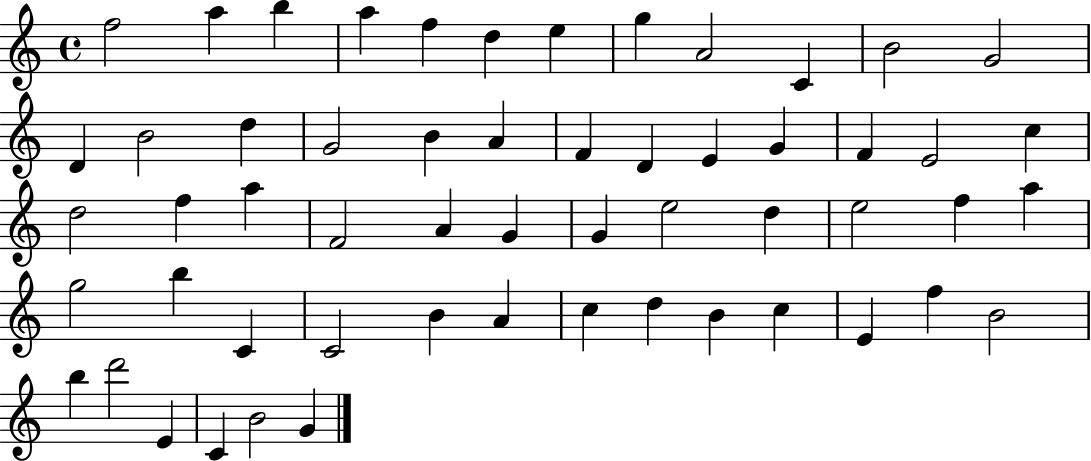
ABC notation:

X:1
T:
M:C
L:1/8
K:C
f4 a2 b2 | a2 f2 d2 e2 | g2 A4 C2 | B4 G4 |
D2 B4 d2 | G4 B2 A2 | F2 D2 E2 G2 | F2 E4 c2 |
d4 f2 a2 | F4 A2 G2 | G2 e4 d2 | e4 f2 a2 |
g4 b2 C2 | C4 B2 A2 | c2 d2 B2 c2 | E2 f2 B4 |
b2 d'4 E2 | C2 B4 G2 |]